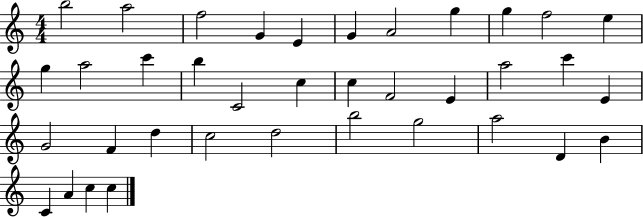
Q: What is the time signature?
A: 4/4